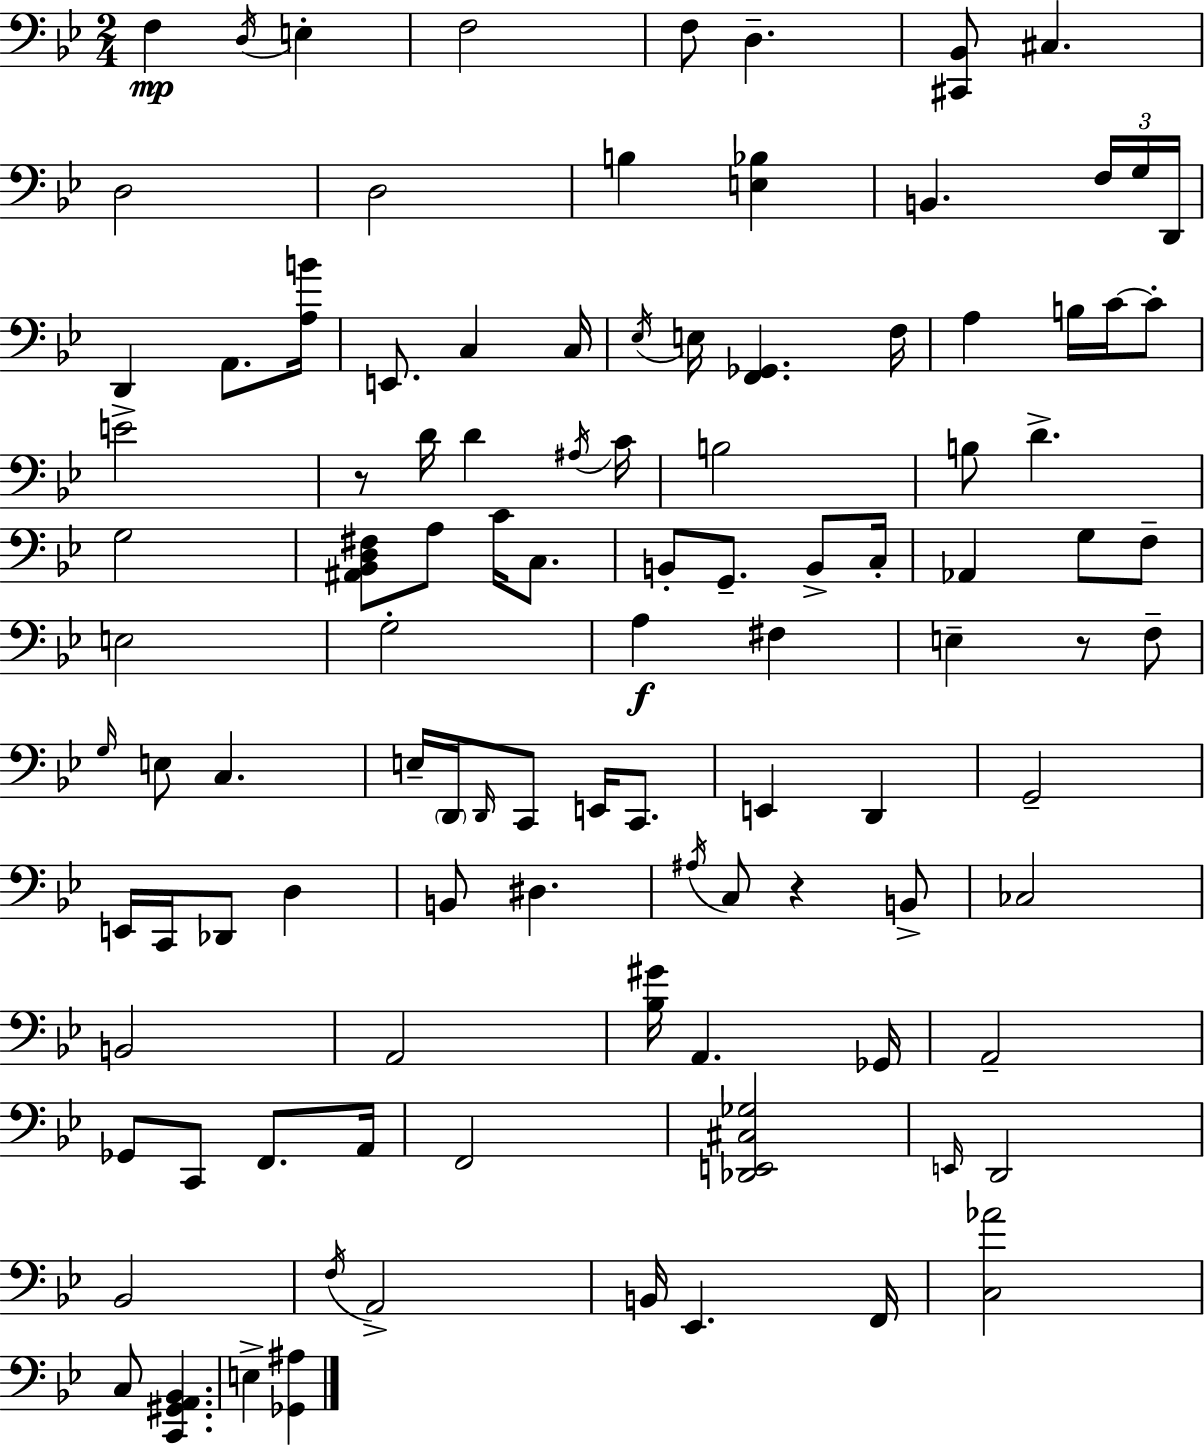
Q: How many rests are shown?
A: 3